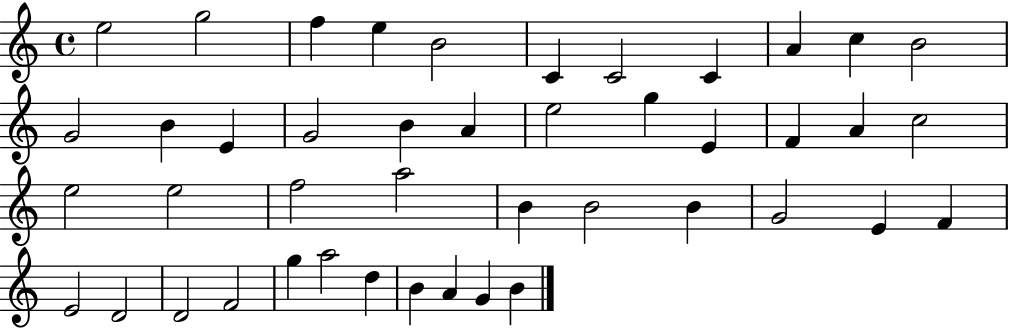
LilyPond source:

{
  \clef treble
  \time 4/4
  \defaultTimeSignature
  \key c \major
  e''2 g''2 | f''4 e''4 b'2 | c'4 c'2 c'4 | a'4 c''4 b'2 | \break g'2 b'4 e'4 | g'2 b'4 a'4 | e''2 g''4 e'4 | f'4 a'4 c''2 | \break e''2 e''2 | f''2 a''2 | b'4 b'2 b'4 | g'2 e'4 f'4 | \break e'2 d'2 | d'2 f'2 | g''4 a''2 d''4 | b'4 a'4 g'4 b'4 | \break \bar "|."
}